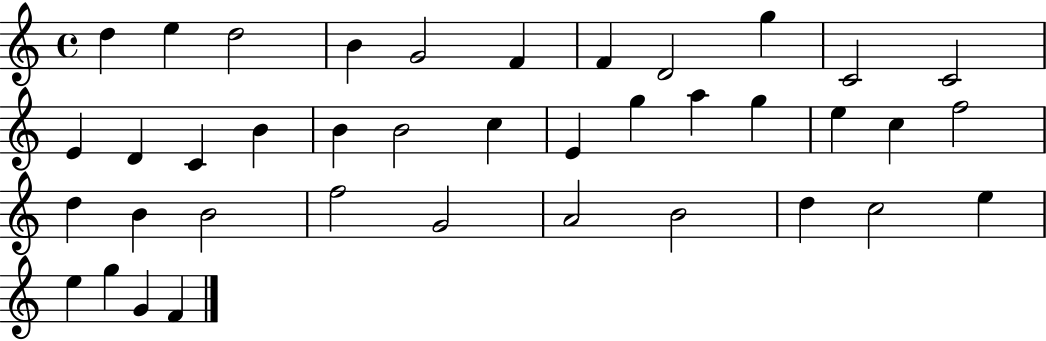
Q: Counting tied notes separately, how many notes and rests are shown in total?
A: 39